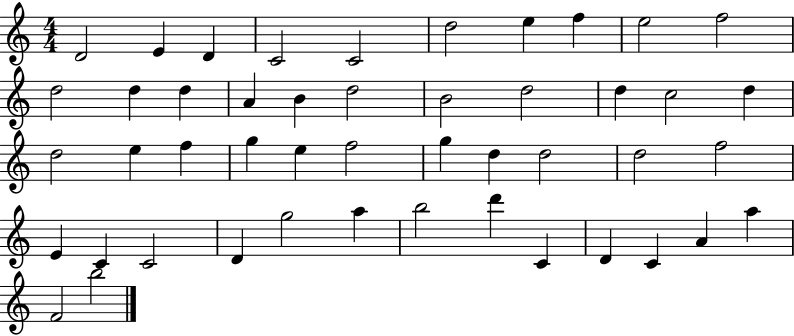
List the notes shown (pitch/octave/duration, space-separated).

D4/h E4/q D4/q C4/h C4/h D5/h E5/q F5/q E5/h F5/h D5/h D5/q D5/q A4/q B4/q D5/h B4/h D5/h D5/q C5/h D5/q D5/h E5/q F5/q G5/q E5/q F5/h G5/q D5/q D5/h D5/h F5/h E4/q C4/q C4/h D4/q G5/h A5/q B5/h D6/q C4/q D4/q C4/q A4/q A5/q F4/h B5/h